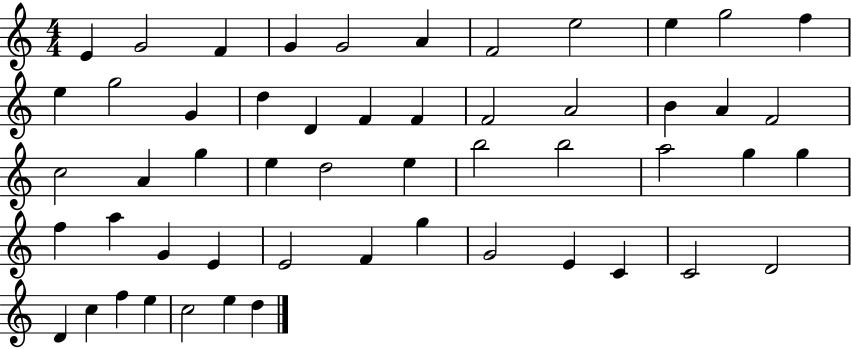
{
  \clef treble
  \numericTimeSignature
  \time 4/4
  \key c \major
  e'4 g'2 f'4 | g'4 g'2 a'4 | f'2 e''2 | e''4 g''2 f''4 | \break e''4 g''2 g'4 | d''4 d'4 f'4 f'4 | f'2 a'2 | b'4 a'4 f'2 | \break c''2 a'4 g''4 | e''4 d''2 e''4 | b''2 b''2 | a''2 g''4 g''4 | \break f''4 a''4 g'4 e'4 | e'2 f'4 g''4 | g'2 e'4 c'4 | c'2 d'2 | \break d'4 c''4 f''4 e''4 | c''2 e''4 d''4 | \bar "|."
}